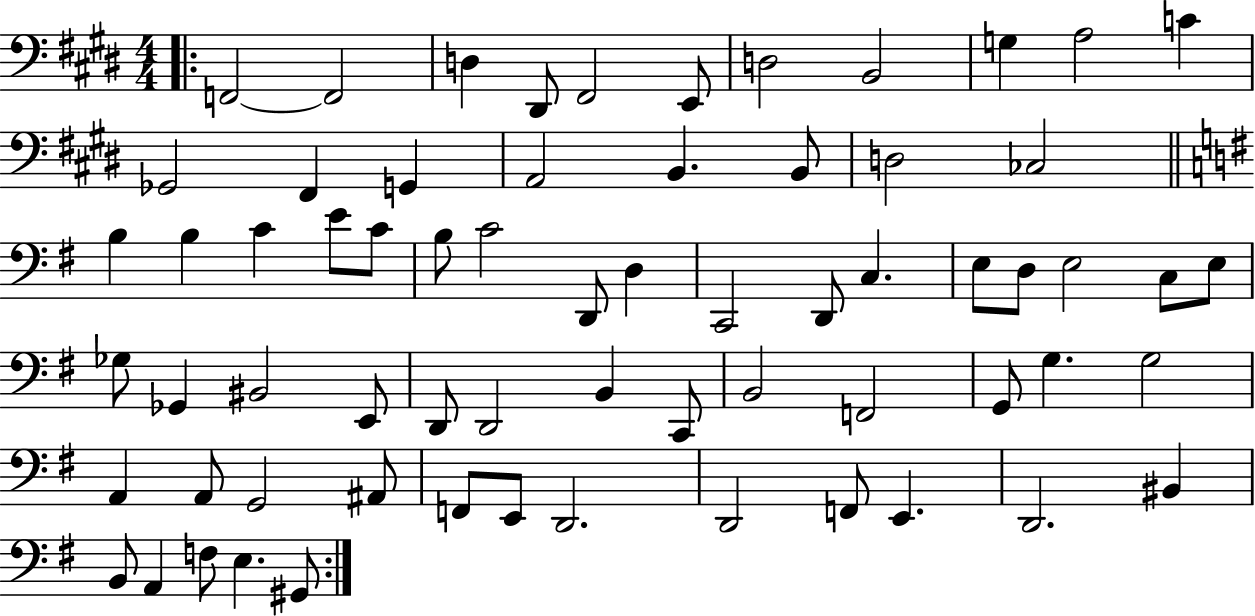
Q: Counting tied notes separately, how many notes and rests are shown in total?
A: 66